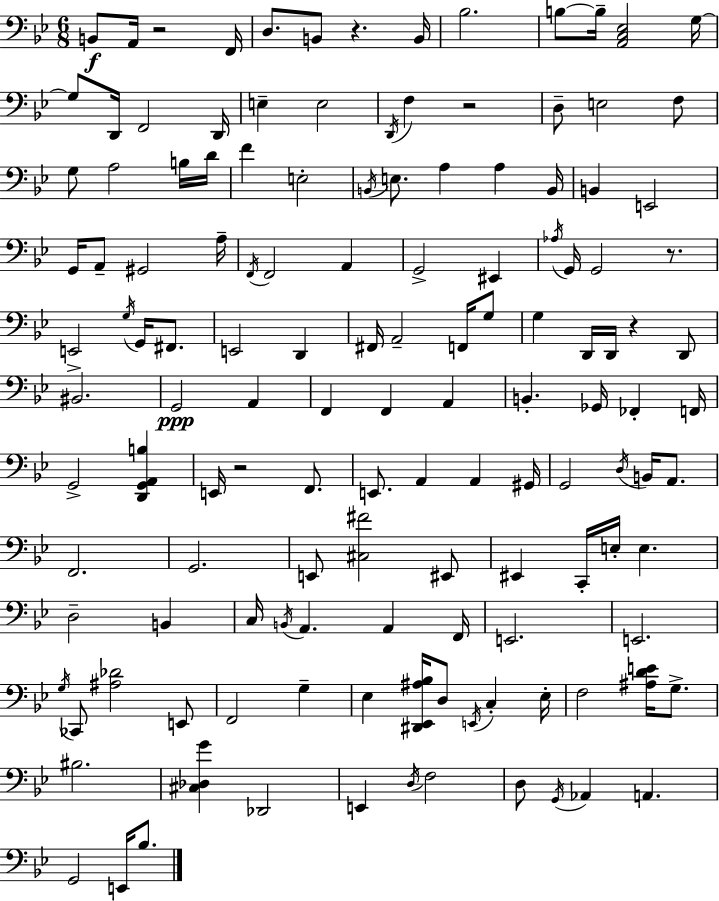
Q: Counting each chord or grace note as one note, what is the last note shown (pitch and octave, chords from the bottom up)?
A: Bb3